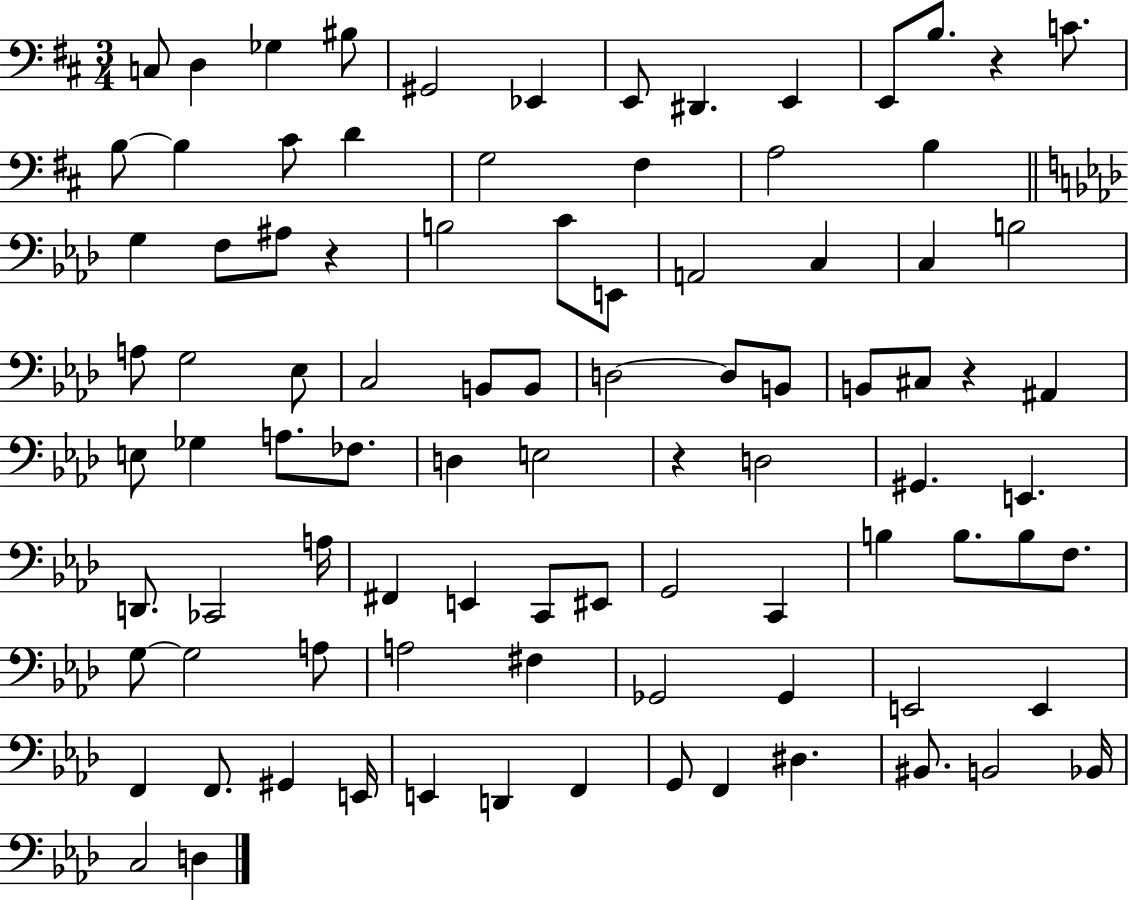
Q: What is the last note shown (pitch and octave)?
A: D3